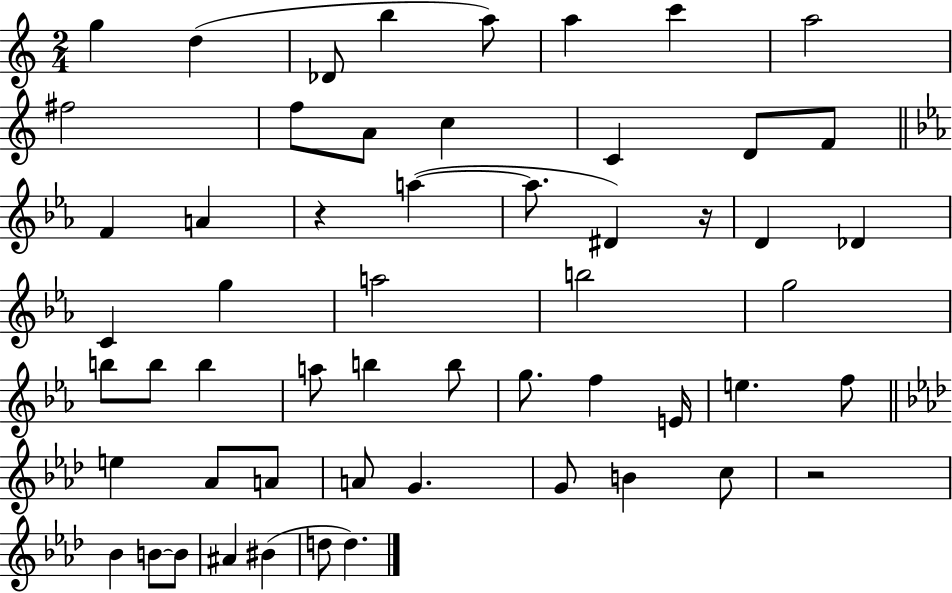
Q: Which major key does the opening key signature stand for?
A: C major